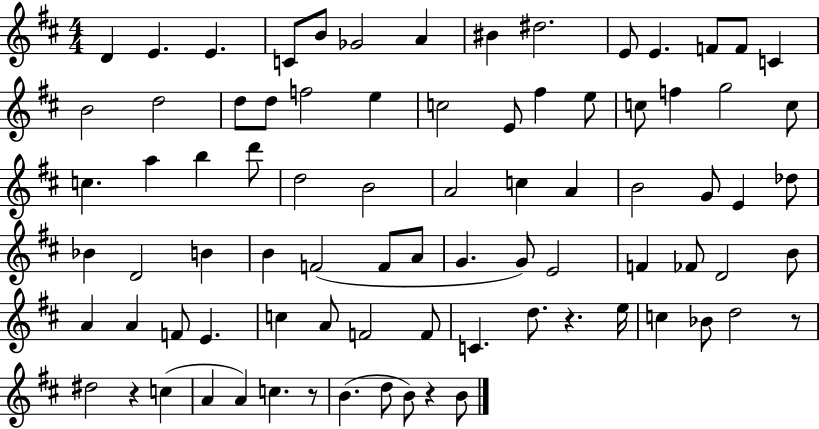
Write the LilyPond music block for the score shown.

{
  \clef treble
  \numericTimeSignature
  \time 4/4
  \key d \major
  d'4 e'4. e'4. | c'8 b'8 ges'2 a'4 | bis'4 dis''2. | e'8 e'4. f'8 f'8 c'4 | \break b'2 d''2 | d''8 d''8 f''2 e''4 | c''2 e'8 fis''4 e''8 | c''8 f''4 g''2 c''8 | \break c''4. a''4 b''4 d'''8 | d''2 b'2 | a'2 c''4 a'4 | b'2 g'8 e'4 des''8 | \break bes'4 d'2 b'4 | b'4 f'2( f'8 a'8 | g'4. g'8) e'2 | f'4 fes'8 d'2 b'8 | \break a'4 a'4 f'8 e'4. | c''4 a'8 f'2 f'8 | c'4. d''8. r4. e''16 | c''4 bes'8 d''2 r8 | \break dis''2 r4 c''4( | a'4 a'4) c''4. r8 | b'4.( d''8 b'8) r4 b'8 | \bar "|."
}